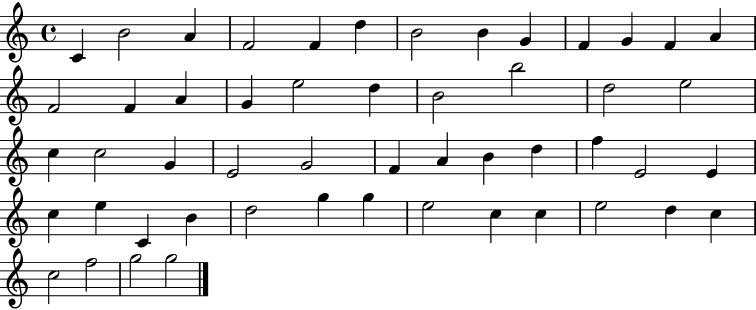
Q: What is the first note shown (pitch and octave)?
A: C4